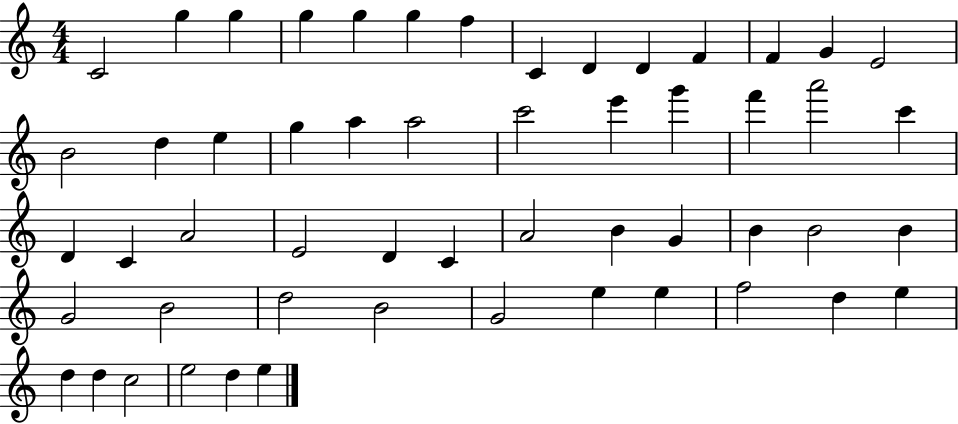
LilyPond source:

{
  \clef treble
  \numericTimeSignature
  \time 4/4
  \key c \major
  c'2 g''4 g''4 | g''4 g''4 g''4 f''4 | c'4 d'4 d'4 f'4 | f'4 g'4 e'2 | \break b'2 d''4 e''4 | g''4 a''4 a''2 | c'''2 e'''4 g'''4 | f'''4 a'''2 c'''4 | \break d'4 c'4 a'2 | e'2 d'4 c'4 | a'2 b'4 g'4 | b'4 b'2 b'4 | \break g'2 b'2 | d''2 b'2 | g'2 e''4 e''4 | f''2 d''4 e''4 | \break d''4 d''4 c''2 | e''2 d''4 e''4 | \bar "|."
}